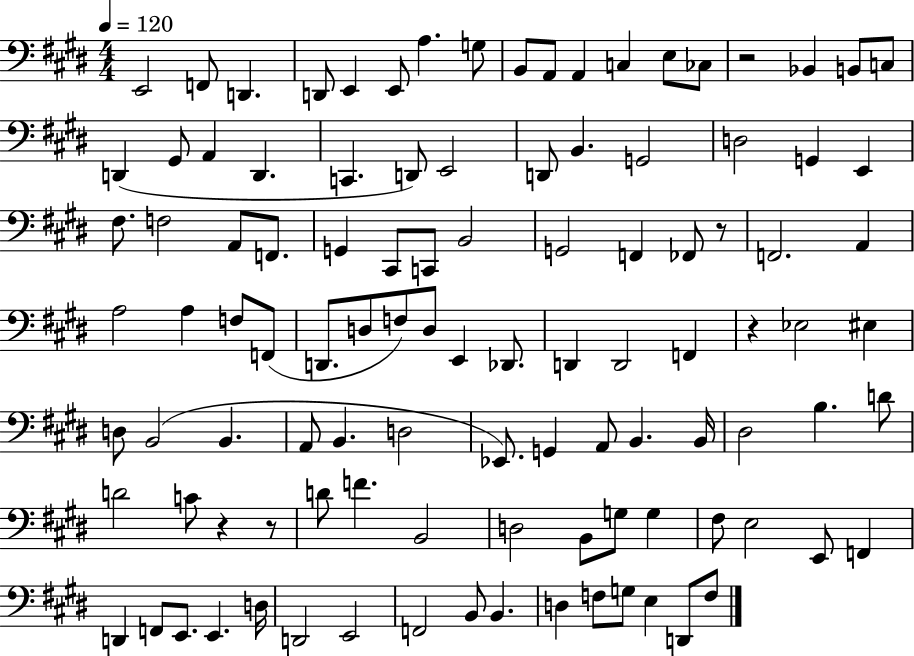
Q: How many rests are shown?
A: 5